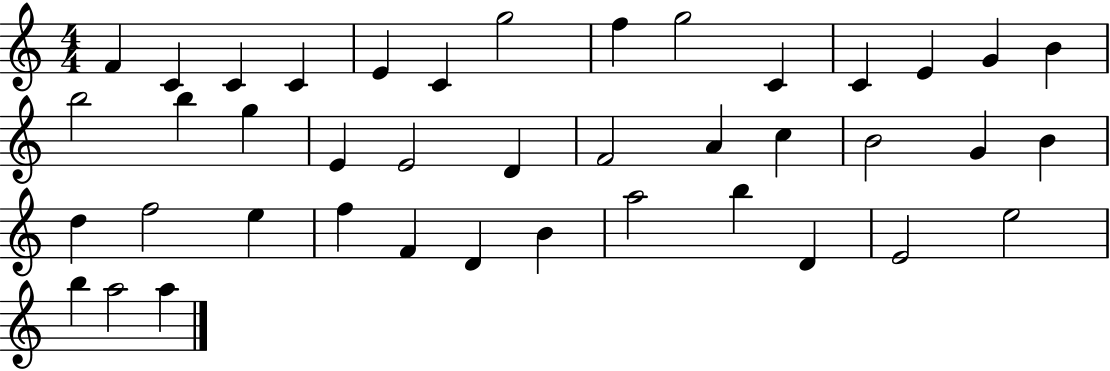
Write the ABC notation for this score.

X:1
T:
M:4/4
L:1/8
K:C
F2 C2 C2 C2 | E2 C2 g4 | f2 g4 C2 | C2 E2 G2 B2 |
b4 b2 g2 | E2 E4 D2 | F4 A2 c2 | B4 G2 B2 |
d2 f4 e2 | f2 F2 D2 B2 | a4 b2 D2 | E4 e4 |
b2 a4 a2 |]